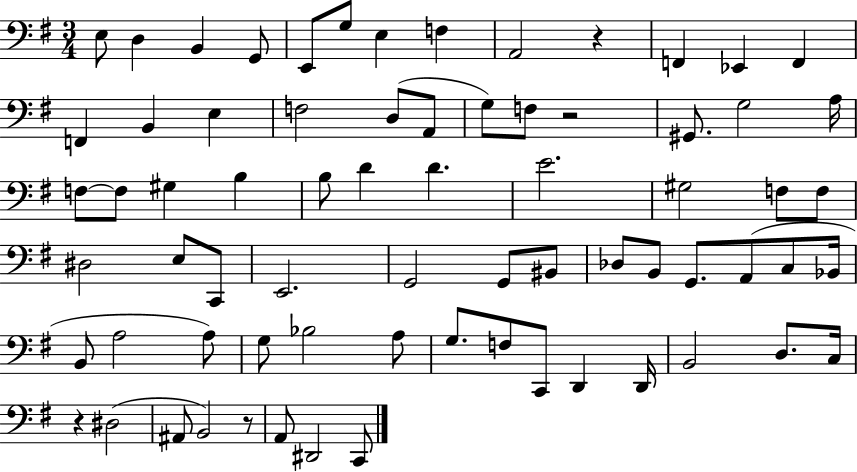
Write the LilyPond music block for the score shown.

{
  \clef bass
  \numericTimeSignature
  \time 3/4
  \key g \major
  e8 d4 b,4 g,8 | e,8 g8 e4 f4 | a,2 r4 | f,4 ees,4 f,4 | \break f,4 b,4 e4 | f2 d8( a,8 | g8) f8 r2 | gis,8. g2 a16 | \break f8~ f8 gis4 b4 | b8 d'4 d'4. | e'2. | gis2 f8 f8 | \break dis2 e8 c,8 | e,2. | g,2 g,8 bis,8 | des8 b,8 g,8. a,8( c8 bes,16 | \break b,8 a2 a8) | g8 bes2 a8 | g8. f8 c,8 d,4 d,16 | b,2 d8. c16 | \break r4 dis2( | ais,8 b,2) r8 | a,8 dis,2 c,8 | \bar "|."
}